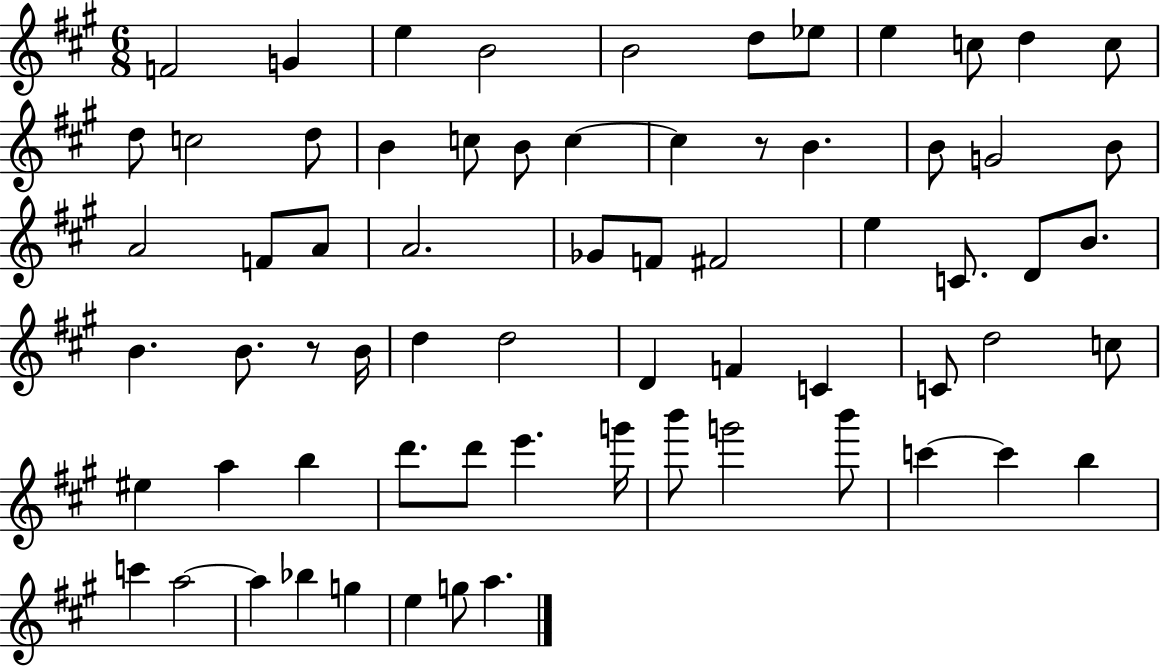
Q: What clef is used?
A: treble